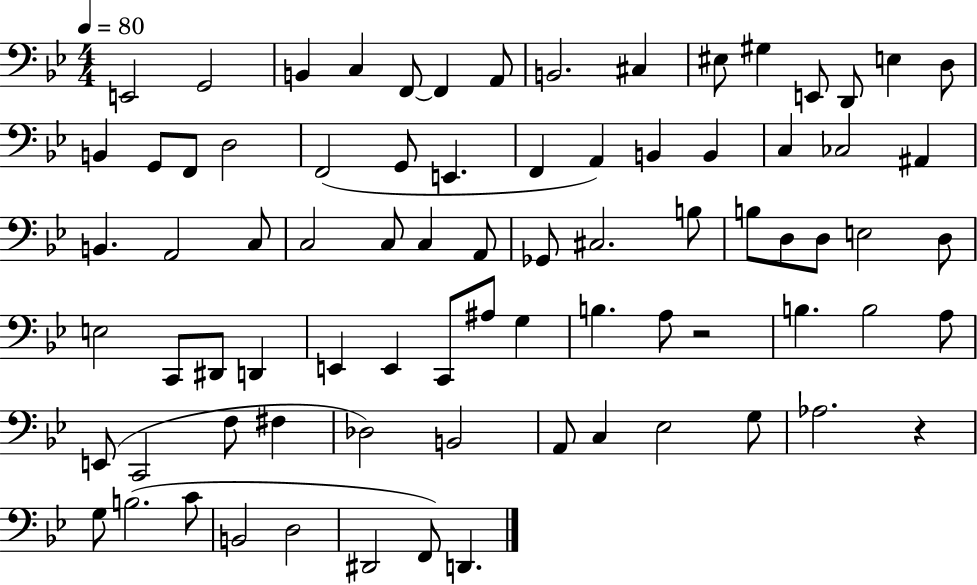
{
  \clef bass
  \numericTimeSignature
  \time 4/4
  \key bes \major
  \tempo 4 = 80
  e,2 g,2 | b,4 c4 f,8~ f,4 a,8 | b,2. cis4 | eis8 gis4 e,8 d,8 e4 d8 | \break b,4 g,8 f,8 d2 | f,2( g,8 e,4. | f,4 a,4) b,4 b,4 | c4 ces2 ais,4 | \break b,4. a,2 c8 | c2 c8 c4 a,8 | ges,8 cis2. b8 | b8 d8 d8 e2 d8 | \break e2 c,8 dis,8 d,4 | e,4 e,4 c,8 ais8 g4 | b4. a8 r2 | b4. b2 a8 | \break e,8( c,2 f8 fis4 | des2) b,2 | a,8 c4 ees2 g8 | aes2. r4 | \break g8 b2.( c'8 | b,2 d2 | dis,2 f,8) d,4. | \bar "|."
}